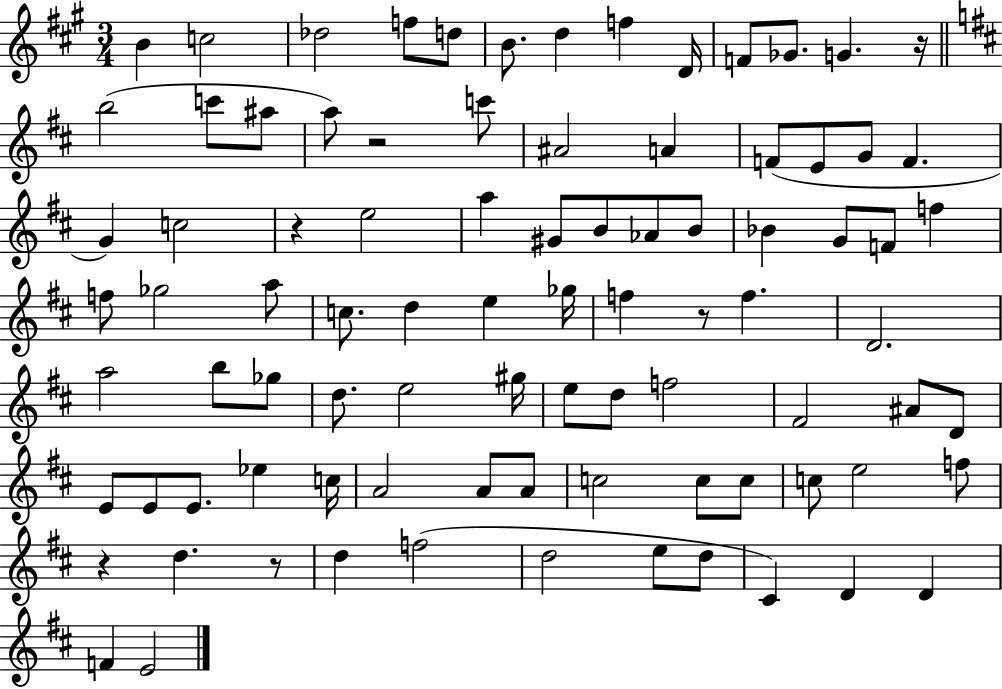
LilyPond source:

{
  \clef treble
  \numericTimeSignature
  \time 3/4
  \key a \major
  b'4 c''2 | des''2 f''8 d''8 | b'8. d''4 f''4 d'16 | f'8 ges'8. g'4. r16 | \break \bar "||" \break \key d \major b''2( c'''8 ais''8 | a''8) r2 c'''8 | ais'2 a'4 | f'8( e'8 g'8 f'4. | \break g'4) c''2 | r4 e''2 | a''4 gis'8 b'8 aes'8 b'8 | bes'4 g'8 f'8 f''4 | \break f''8 ges''2 a''8 | c''8. d''4 e''4 ges''16 | f''4 r8 f''4. | d'2. | \break a''2 b''8 ges''8 | d''8. e''2 gis''16 | e''8 d''8 f''2 | fis'2 ais'8 d'8 | \break e'8 e'8 e'8. ees''4 c''16 | a'2 a'8 a'8 | c''2 c''8 c''8 | c''8 e''2 f''8 | \break r4 d''4. r8 | d''4 f''2( | d''2 e''8 d''8 | cis'4) d'4 d'4 | \break f'4 e'2 | \bar "|."
}